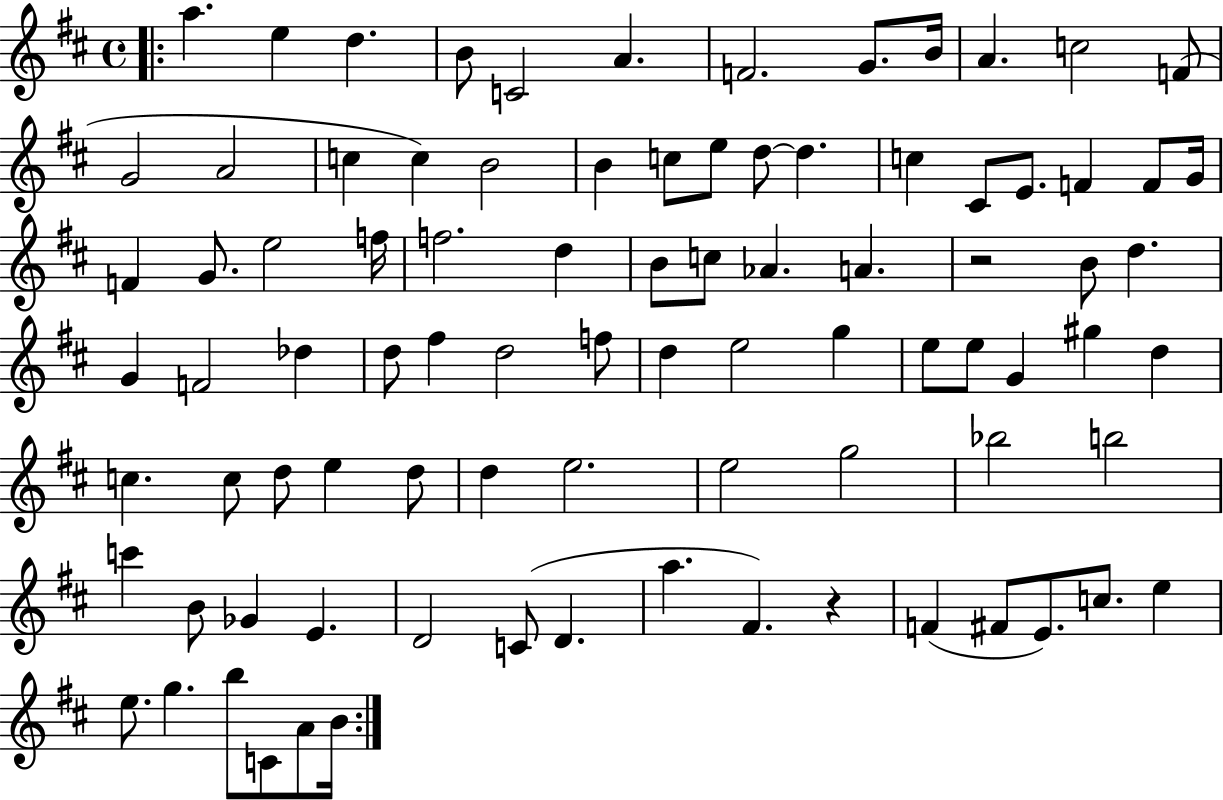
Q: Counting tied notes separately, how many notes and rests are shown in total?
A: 88